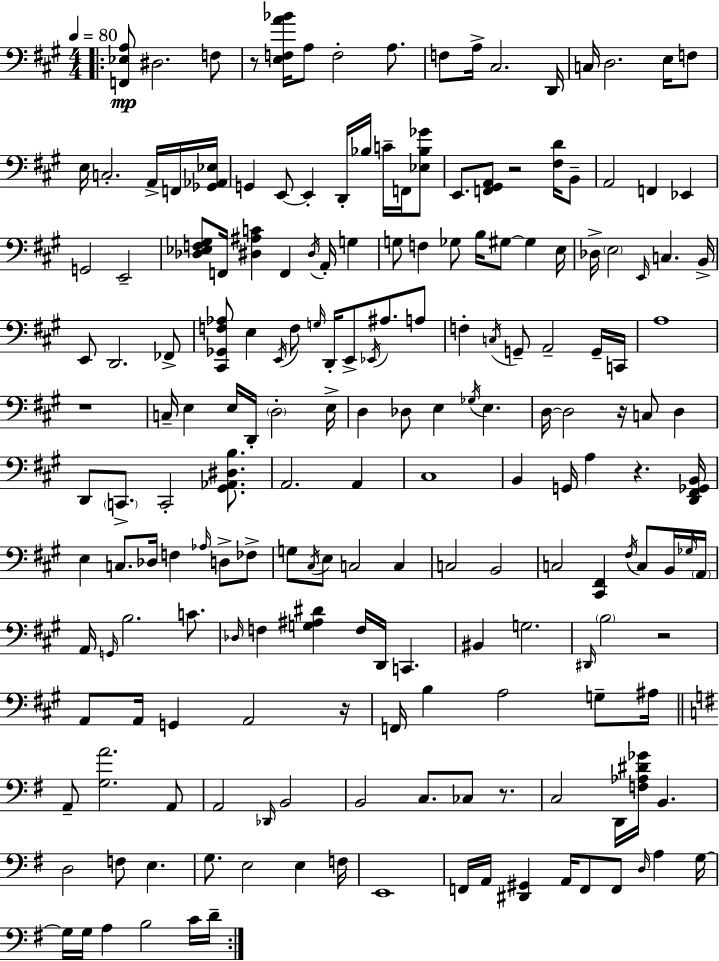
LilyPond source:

{
  \clef bass
  \numericTimeSignature
  \time 4/4
  \key a \major
  \tempo 4 = 80
  \repeat volta 2 { \bar ".|:" <f, ees a>8\mp dis2. f8 | r8 <e f a' bes'>16 a8 f2-. a8. | f8 a16-> cis2. d,16 | c16 d2. e16 f8 | \break e16 c2.-. a,16-> f,16 <ges, aes, ees>16 | g,4 e,8~ e,4-. d,16-. bes16 c'16-- f,16 <ees bes ges'>8 | e,8. <f, gis, a,>8 r2 <fis d'>16 b,8-- | a,2 f,4 ees,4 | \break g,2 e,2-- | <des ees f gis>8 f,16 <dis ais c'>4 f,4 \acciaccatura { dis16 } a,16-. g4 | g8 f4 ges8 b16 gis8~ gis4 e16 | des16-> \parenthesize e2 \grace { e,16 } c4. b,16-> | \break e,8 d,2. fes,8-> | <cis, ges, f aes>8 e4 \acciaccatura { e,16 } f8 \grace { g16 } d,16-. e,8-> \acciaccatura { ees,16 } ais8. a8 | f4-. \acciaccatura { c16 } g,8-- a,2-- g,16-- c,16 | a1 | \break r1 | c16-- e4 e16 d,16-. \parenthesize d2-. e16-> | d4 des8 e4 \acciaccatura { ges16 } e4. | d16~ d2 r16 c8 d4 | \break d,8 \parenthesize c,8.-> c,2-. <gis, aes, dis b>8. | a,2. a,4 | cis1 | b,4 g,16 a4 r4. <d, fis, ges, b,>16 | \break e4 c8. des16 f4 \grace { aes16 } d8-> fes8-> | g8 \acciaccatura { cis16 } e8 c2 c4 | c2 b,2 | c2 <cis, fis,>4 \acciaccatura { fis16 } c8 b,16 \grace { ges16 } \parenthesize a,16 | \break a,16 \grace { g,16 } b2. c'8. | \grace { des16 } f4 <g ais dis'>4 f16 d,16 c,4. | bis,4 g2. | \grace { dis,16 } \parenthesize b2 r2 | \break a,8 a,16 g,4 a,2 r16 | f,16 b4 a2 g8-- ais16 | \bar "||" \break \key g \major a,8-- <g a'>2. a,8 | a,2 \grace { des,16 } b,2 | b,2 c8. ces8 r8. | c2 d,16 <f aes dis' ges'>16 b,4. | \break d2 f8 e4. | g8. e2 e4 f16 | e,1 | f,16 a,16 <dis, gis,>4 a,16 f,8 f,8 \grace { d16 } a4 g16~ | \break g16 g16 a4 b2 c'16 d'16-- | }
}